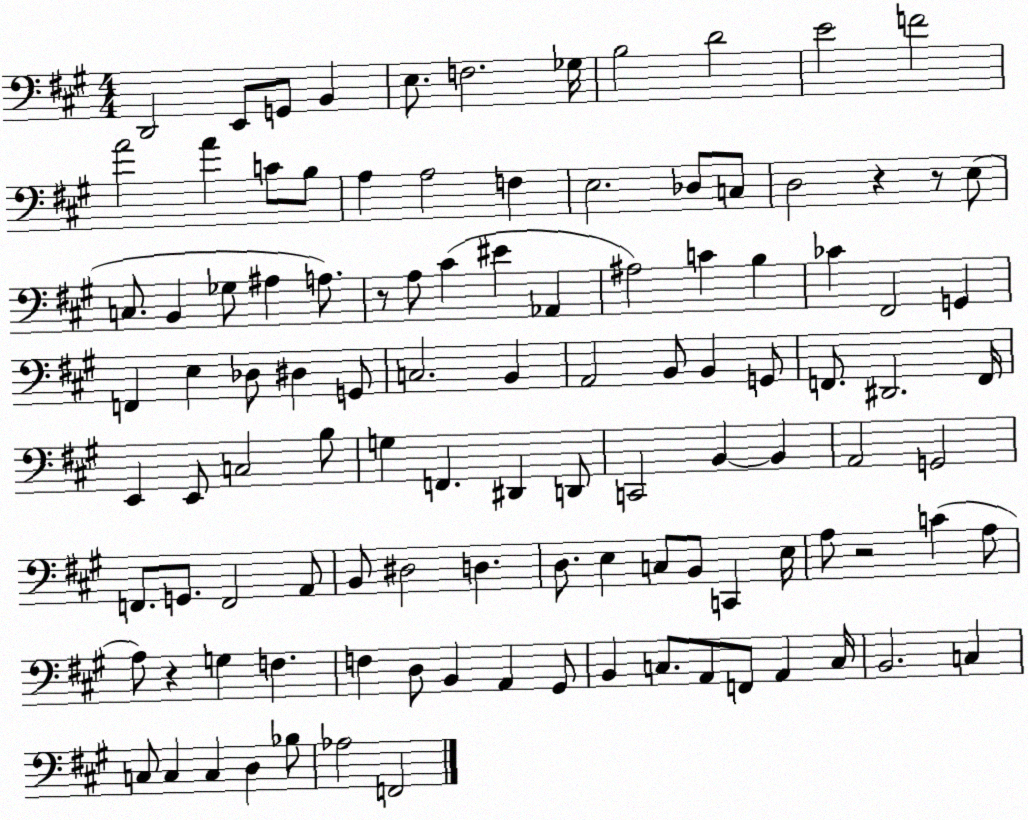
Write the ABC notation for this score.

X:1
T:
M:4/4
L:1/8
K:A clef=bass
D,,4 E,, =G,, B,,2 | E,3/2 =F,6 _G,/2 | B,4 D4 | E4 =F4 |
A4 A2 =C B, | A,2 A,4 =F,2 | E,6 _D, =C, | D,4 z2 z (E, |
=C,3/2 B,,2 _G, ^A,2 =A,3/2) | z A, (C2 ^E2 _A,,2 | ^A,4) =C2 B,2 | _C2 F,,4 =G,,2 |
=F,,2 E,2 _D, ^D,2 =G,, | =C,6 B,,2 | A,,4 B,, B,,2 =G,, | =F,,3/2 ^D,,6 =F,,/2 |
E,,2 E,, =C,4 B, | =G,2 =F,,3 ^D,,2 =D,, | =C,,4 B,,2- B,,2 | A,,4 =G,,4 |
=F,,3/2 =G,,3/2 =F,,4 A,, | B,, ^D,4 =D,3 | D,3/2 E,2 =C, B,, =C,,2 E,/2 | A, z4 (=C2 A, |
A,) z2 =G,2 =F,3 | =F,2 D, B,,2 A,,2 G,, | B,,2 =C,3/2 A,, =F,, A,,2 =C,/2 | B,,6 =C,2 |
=C, =C,2 =C,2 D,2 _B, | _A,4 =F,,4 |]